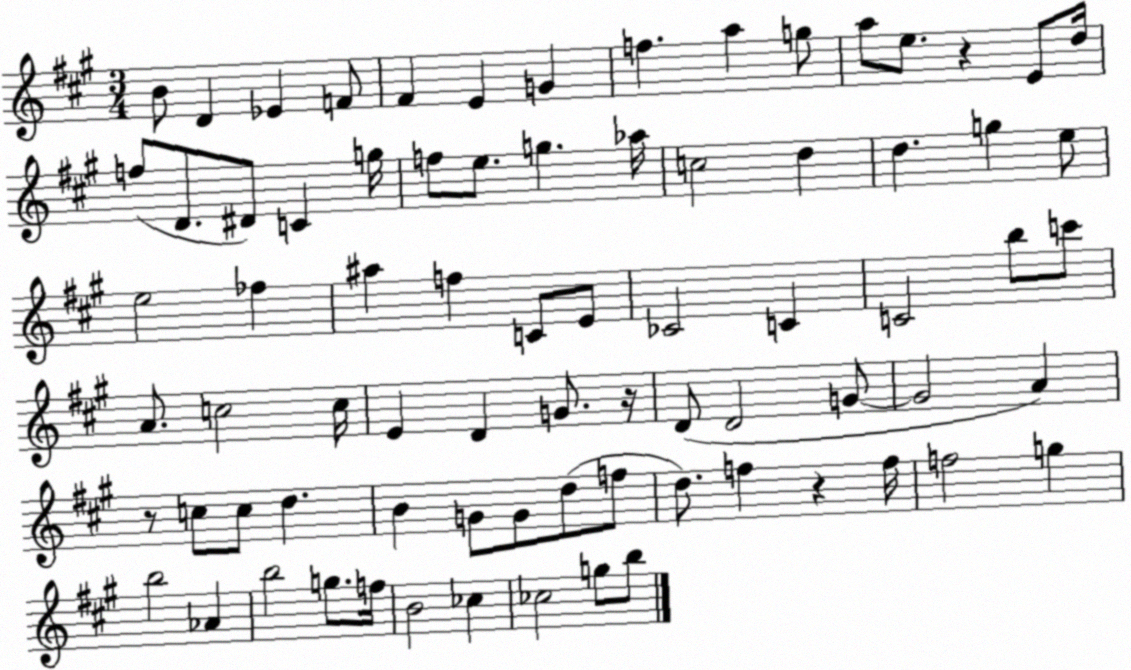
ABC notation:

X:1
T:
M:3/4
L:1/8
K:A
B D2 _E2 =F | F2 E2 =G2 | =f3 a2 =g | a e3/2 z2 E d/2 |
(=f D3/2 ^D) =C2 =g/2 | =f e3/2 =g3 _a/2 | =c4 d2 | d3 =g2 e |
e4 _f2 | ^a2 =f2 =C E | _C4 =C2 | =C4 b =c' |
A3/2 =c4 =c/2 | E2 D2 =G3/2 z/2 | (D D4 =G- | =G4 A2) |
z =c =c d3 | B2 =G =G (d =f | d3/2) =f2 z2 =f/2 | =f4 =g2 |
b4 _A2 | b4 =g3/2 =f/2 | B4 _c2 | _c4 =g b |]